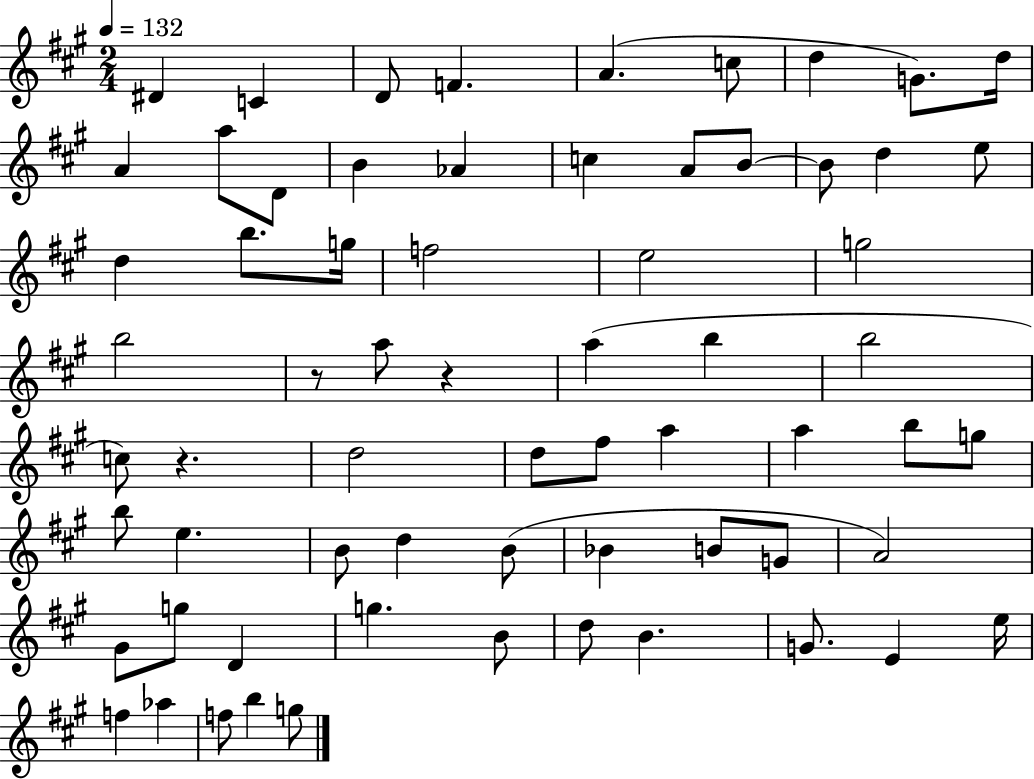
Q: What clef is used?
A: treble